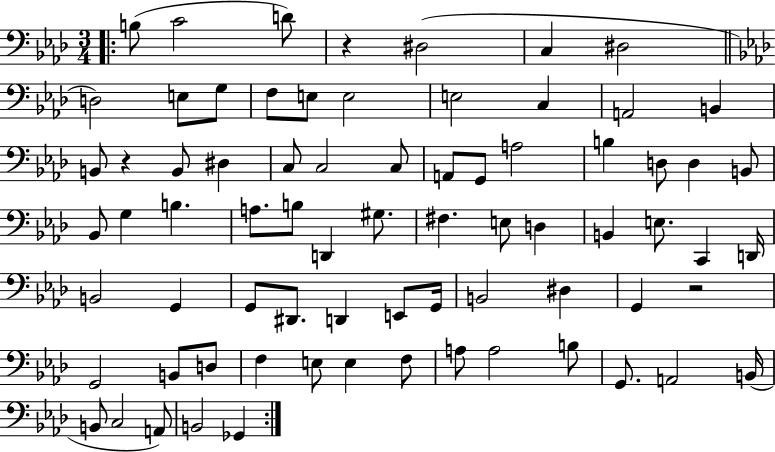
B3/e C4/h D4/e R/q D#3/h C3/q D#3/h D3/h E3/e G3/e F3/e E3/e E3/h E3/h C3/q A2/h B2/q B2/e R/q B2/e D#3/q C3/e C3/h C3/e A2/e G2/e A3/h B3/q D3/e D3/q B2/e Bb2/e G3/q B3/q. A3/e. B3/e D2/q G#3/e. F#3/q. E3/e D3/q B2/q E3/e. C2/q D2/s B2/h G2/q G2/e D#2/e. D2/q E2/e G2/s B2/h D#3/q G2/q R/h G2/h B2/e D3/e F3/q E3/e E3/q F3/e A3/e A3/h B3/e G2/e. A2/h B2/s B2/e C3/h A2/e B2/h Gb2/q